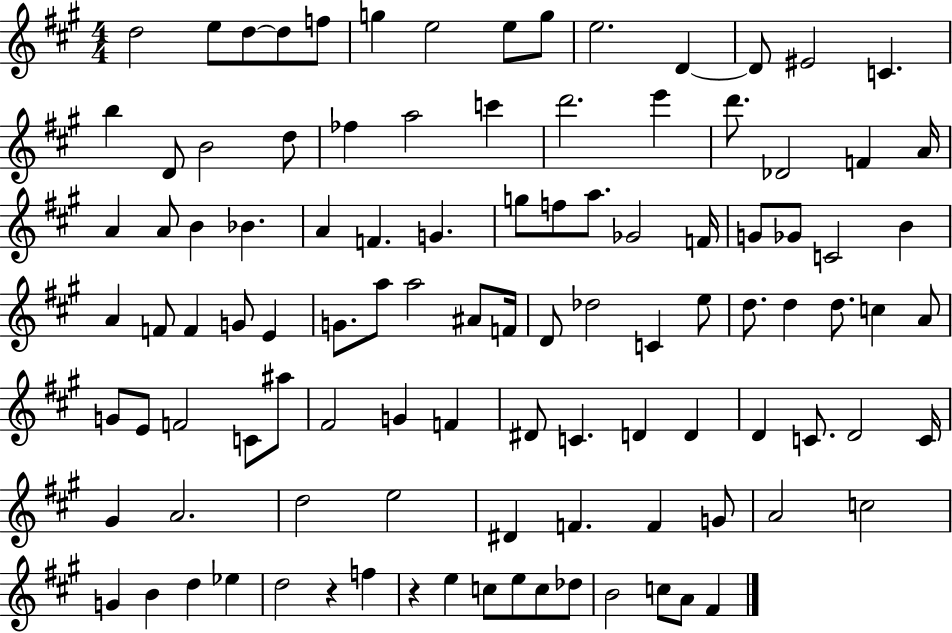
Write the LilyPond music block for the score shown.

{
  \clef treble
  \numericTimeSignature
  \time 4/4
  \key a \major
  d''2 e''8 d''8~ d''8 f''8 | g''4 e''2 e''8 g''8 | e''2. d'4~ | d'8 eis'2 c'4. | \break b''4 d'8 b'2 d''8 | fes''4 a''2 c'''4 | d'''2. e'''4 | d'''8. des'2 f'4 a'16 | \break a'4 a'8 b'4 bes'4. | a'4 f'4. g'4. | g''8 f''8 a''8. ges'2 f'16 | g'8 ges'8 c'2 b'4 | \break a'4 f'8 f'4 g'8 e'4 | g'8. a''8 a''2 ais'8 f'16 | d'8 des''2 c'4 e''8 | d''8. d''4 d''8. c''4 a'8 | \break g'8 e'8 f'2 c'8 ais''8 | fis'2 g'4 f'4 | dis'8 c'4. d'4 d'4 | d'4 c'8. d'2 c'16 | \break gis'4 a'2. | d''2 e''2 | dis'4 f'4. f'4 g'8 | a'2 c''2 | \break g'4 b'4 d''4 ees''4 | d''2 r4 f''4 | r4 e''4 c''8 e''8 c''8 des''8 | b'2 c''8 a'8 fis'4 | \break \bar "|."
}